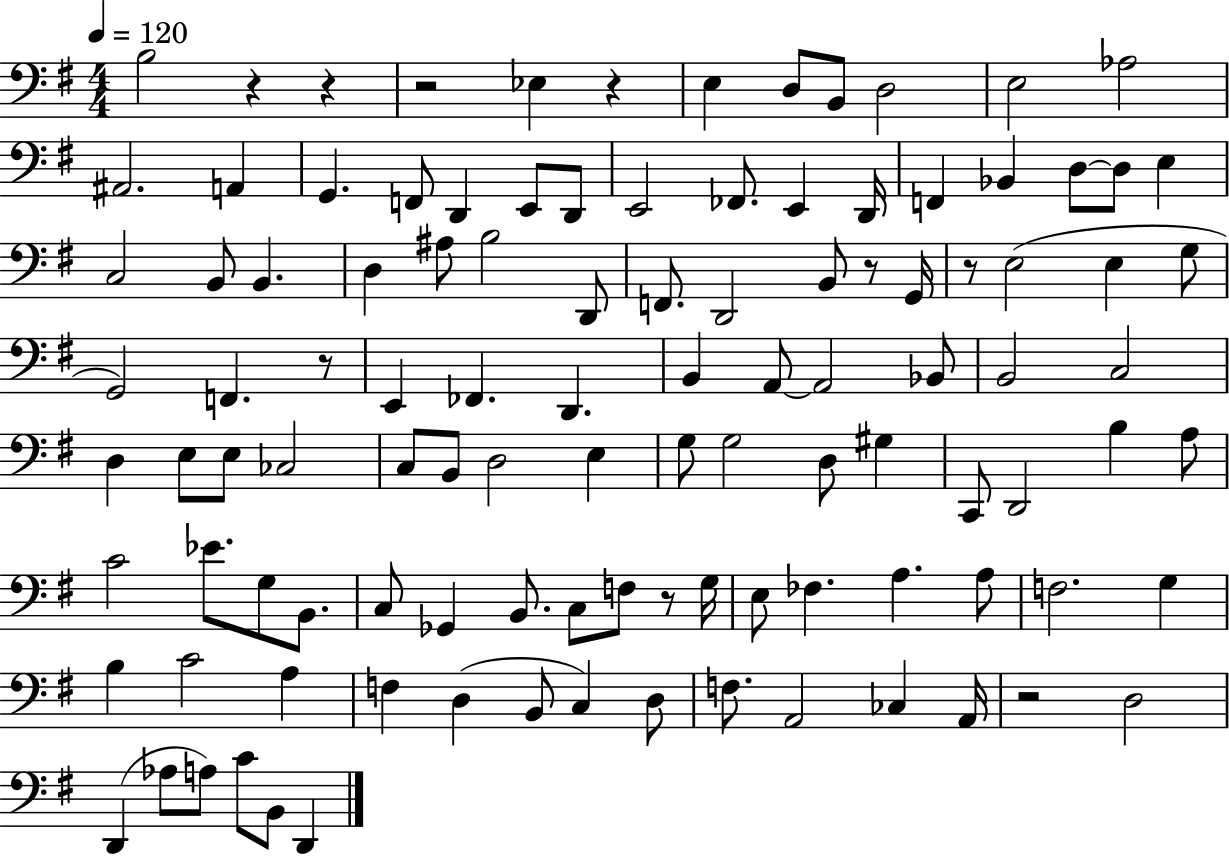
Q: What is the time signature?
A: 4/4